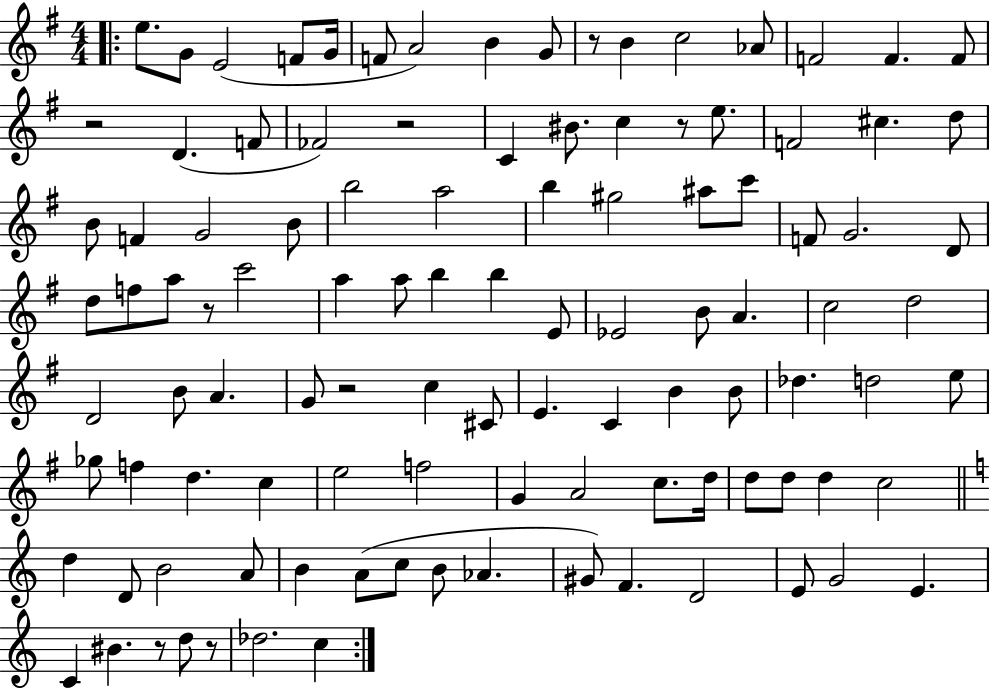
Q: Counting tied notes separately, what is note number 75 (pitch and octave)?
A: D5